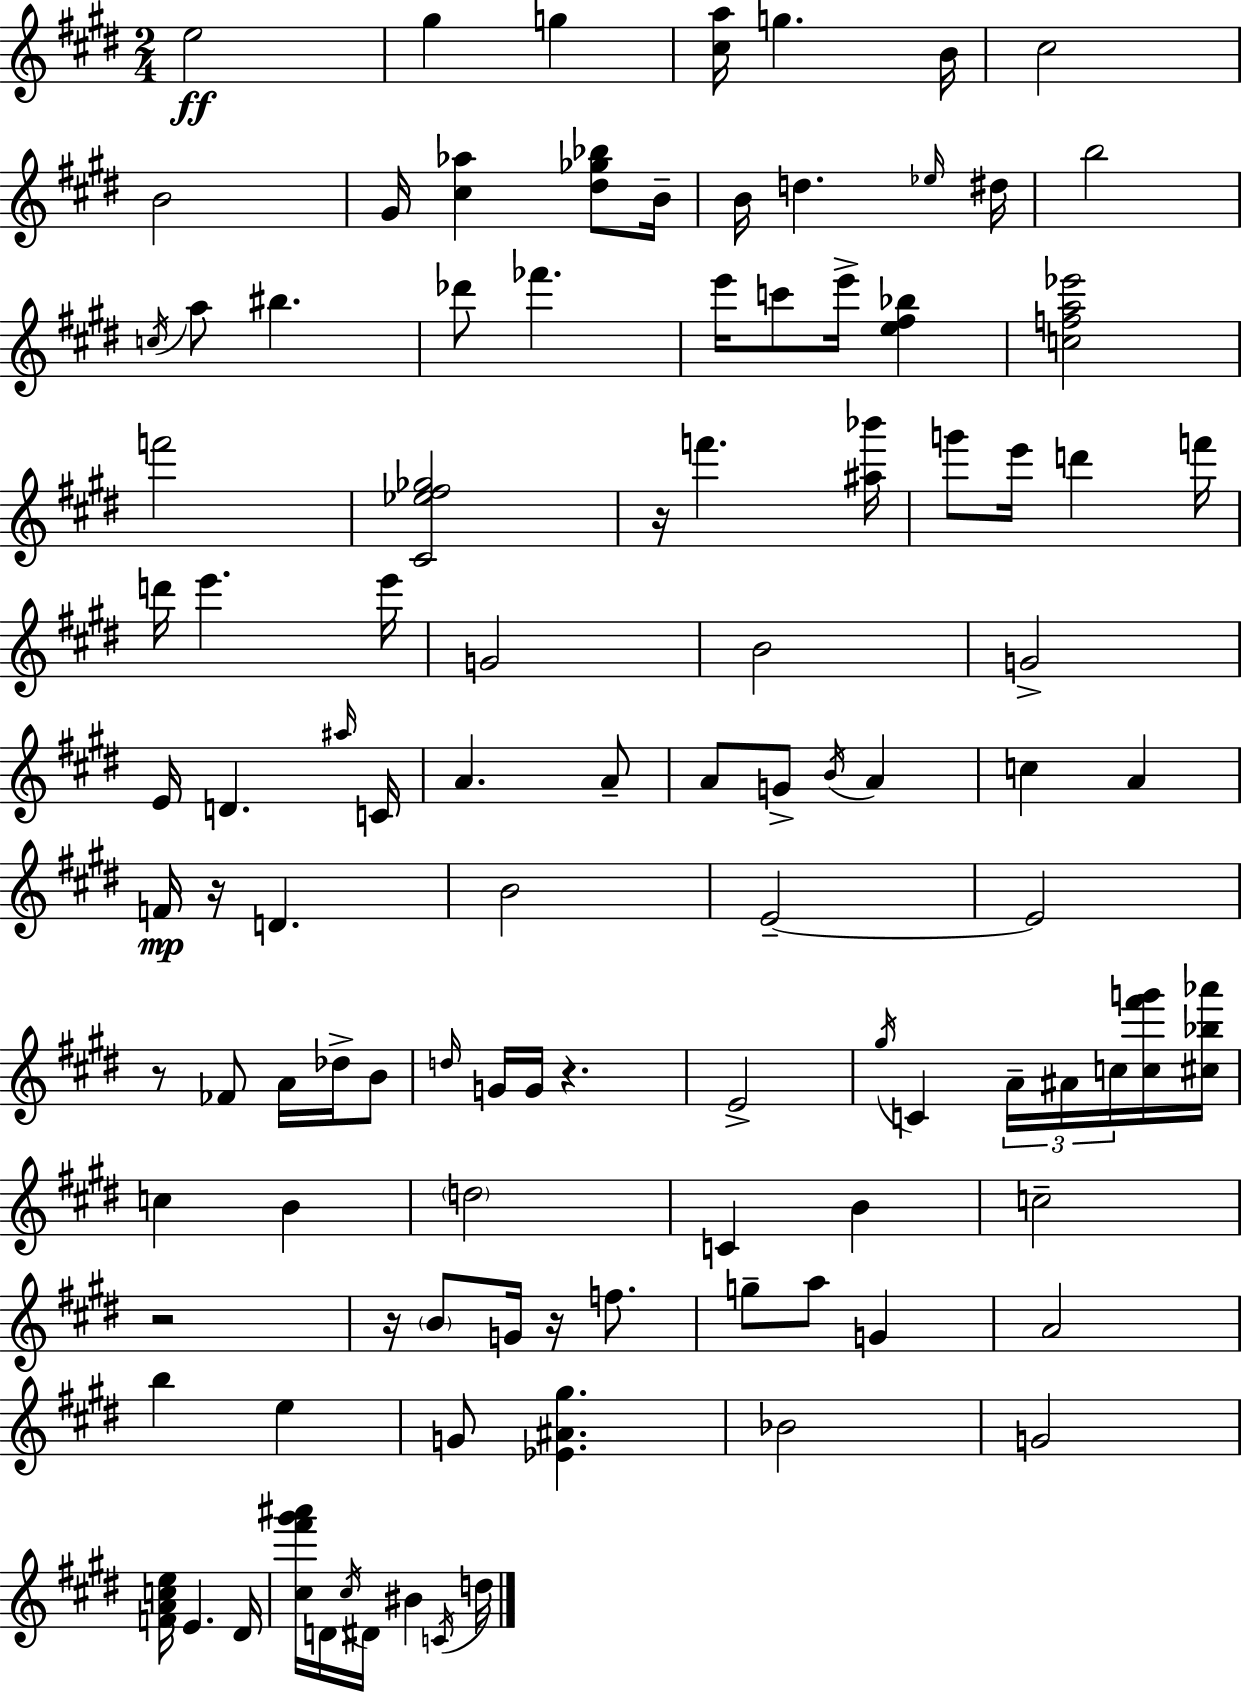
E5/h G#5/q G5/q [C#5,A5]/s G5/q. B4/s C#5/h B4/h G#4/s [C#5,Ab5]/q [D#5,Gb5,Bb5]/e B4/s B4/s D5/q. {Eb5/s} D#5/s B5/h {C5/s} A5/e B#5/q. Db6/e Fb6/q. E6/s C6/e E6/s [E5,F#5,Bb5]/q [C5,F5,A5,Eb6]/h F6/h [C#4,Eb5,F#5,Gb5]/h R/s F6/q. [A#5,Bb6]/s G6/e E6/s D6/q F6/s D6/s E6/q. E6/s G4/h B4/h G4/h E4/s D4/q. {A#5/s} C4/s A4/q. A4/e A4/e G4/e {B4/s} A4/q C5/q A4/q F4/s R/s D4/q. B4/h E4/h E4/h R/e Fb4/e A4/s Db5/s B4/e {D5/s} G4/s G4/s R/q. E4/h {G#5/s} C4/q 3(A4/s A#4/s C5/s) [C5,F#6,G6]/s [C#5,Bb5,Ab6]/s C5/q B4/q D5/h C4/q B4/q C5/h R/h R/s B4/e G4/s R/s F5/e. G5/e A5/e G4/q A4/h B5/q E5/q G4/e [Eb4,A#4,G#5]/q. Bb4/h G4/h [F4,A4,C5,E5]/s E4/q. D#4/s [C#5,F#6,G#6,A#6]/s D4/s {C#5/s} D#4/s B#4/q {C4/s} D5/s